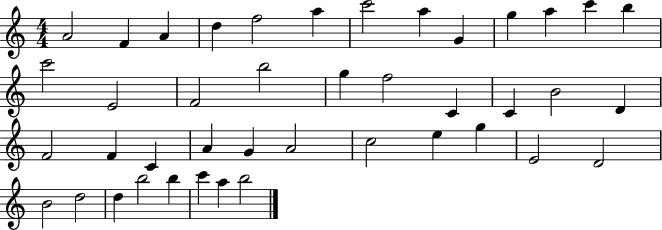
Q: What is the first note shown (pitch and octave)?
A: A4